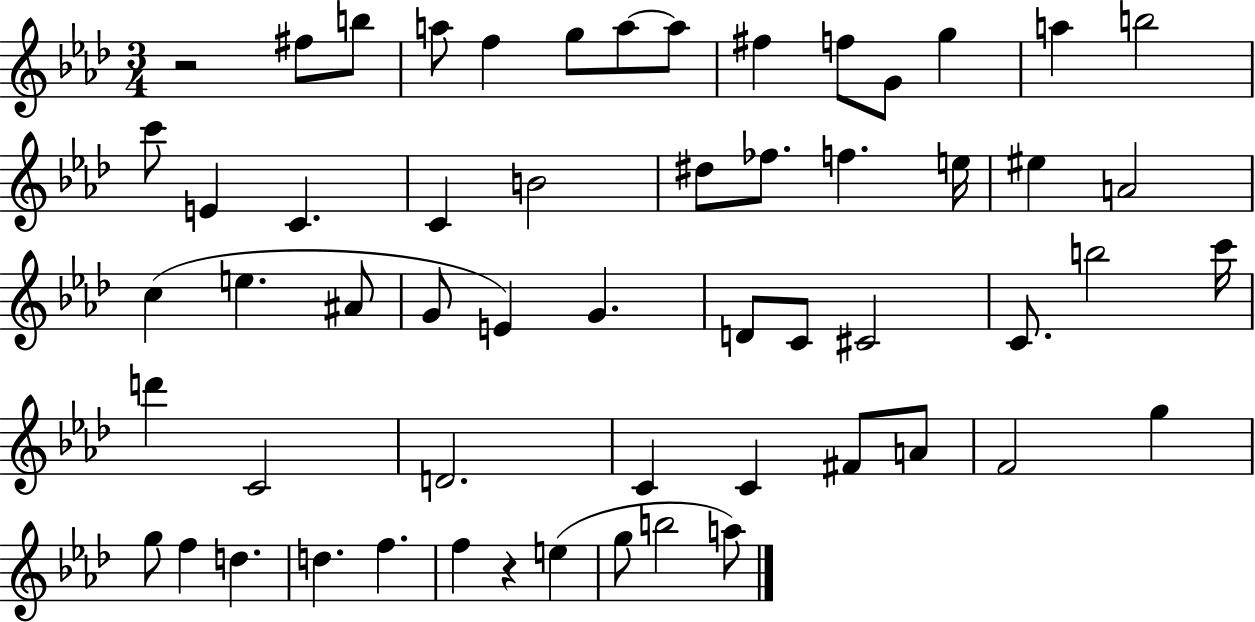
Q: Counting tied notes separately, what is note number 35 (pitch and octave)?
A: B5